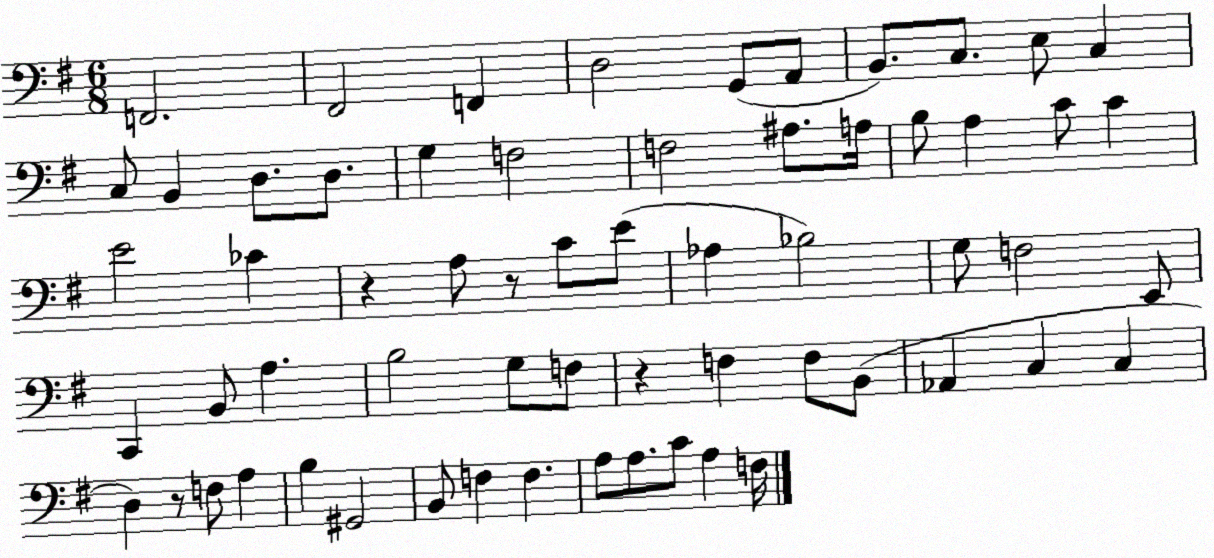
X:1
T:
M:6/8
L:1/8
K:G clef=bass
=F,,6 | F,,4 =F,,2 | D,4 (G,, A,, | B,,3/2) C,3/2 E, C,2 |
C, B,,2 D,3/2 D,3/2 | G,2 =F,4 | =F,4 ^A,3/2 =A,/2 | B, A,2 C C2 |
E4 _C2 | z2 A, z C (E | _A,2 _B,4) | G, =F,4 E,, |
C,,2 B,, A,3 | B,4 G, =F, | z2 =F,2 =F, (B,, | _A,,2 C,2 C,2 |
D,2) z =F, A,2 | B,2 ^G,,4 | B,, =F,2 =F,3 | A, A,3/2 C A,2 =F,/2 |]